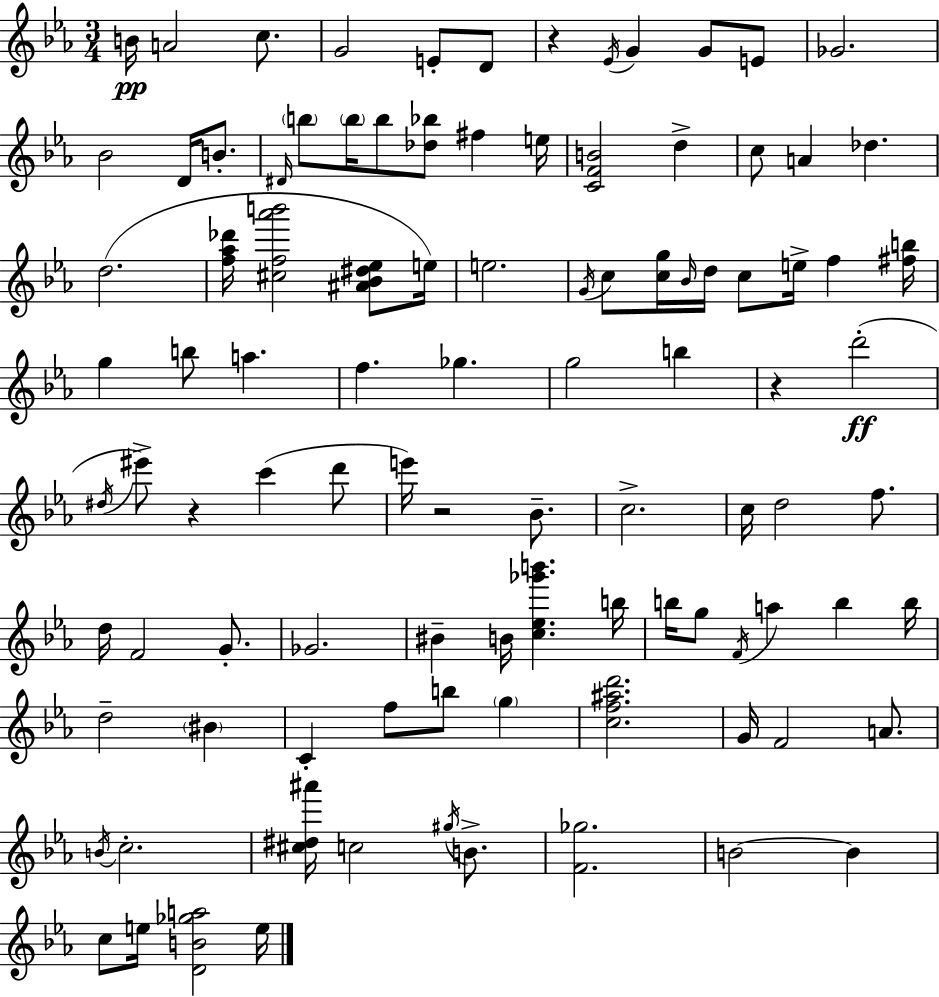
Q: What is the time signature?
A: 3/4